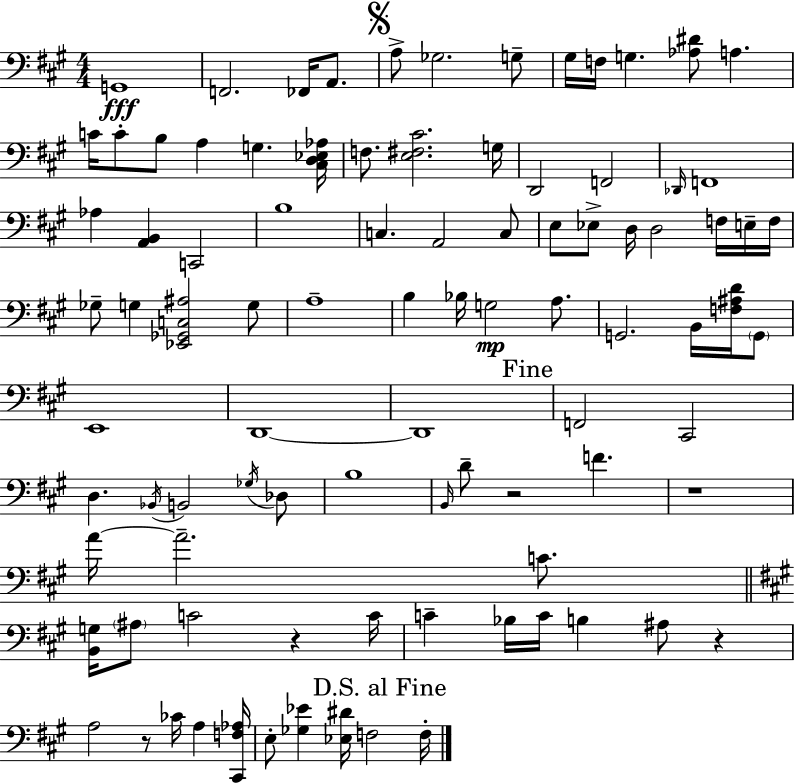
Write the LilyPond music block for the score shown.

{
  \clef bass
  \numericTimeSignature
  \time 4/4
  \key a \major
  g,1\fff | f,2. fes,16 a,8. | \mark \markup { \musicglyph "scripts.segno" } a8-> ges2. g8-- | gis16 f16 g4. <aes dis'>8 a4. | \break c'16 c'8-. b8 a4 g4. <cis d ees aes>16 | f8. <e fis cis'>2. g16 | d,2 f,2 | \grace { des,16 } f,1 | \break aes4 <a, b,>4 c,2 | b1 | c4. a,2 c8 | e8 ees8-> d16 d2 f16 e16-- f16 | \break ges8-- g4 <ees, ges, c ais>2 g8 | a1-- | b4 bes16 g2\mp a8. | g,2. b,16 <f ais d'>16 \parenthesize g,8 | \break e,1 | d,1~ | d,1 | \once \override Score.RehearsalMark.break-visibility = #begin-of-line-invisible \once \override Score.RehearsalMark.self-alignment-X = #RIGHT \mark "Fine" f,2 cis,2 | \break d4. \acciaccatura { bes,16 } b,2 \acciaccatura { ges16 } des8 | b1 | \grace { b,16 } d'8-- r2 f'4. | r1 | \break a'16~ a'2.-- c'8. | \bar "||" \break \key a \major <b, g>16 \parenthesize ais8 c'2 r4 c'16 | c'4-- bes16 c'16 b4 ais8 r4 | a2 r8 ces'16 a4 <cis, f aes>16 | e8-. <ges ees'>4 <ees dis'>16 f2 f16-. | \break \once \override Score.RehearsalMark.break-visibility = #begin-of-line-invisible \once \override Score.RehearsalMark.self-alignment-X = #RIGHT \mark "D.S. al Fine" \bar "|."
}